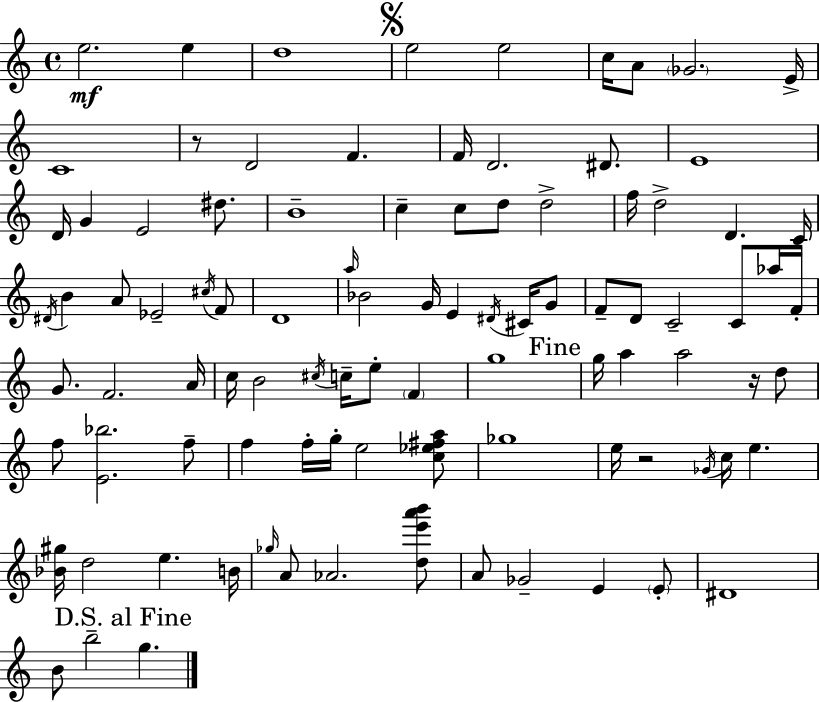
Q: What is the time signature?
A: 4/4